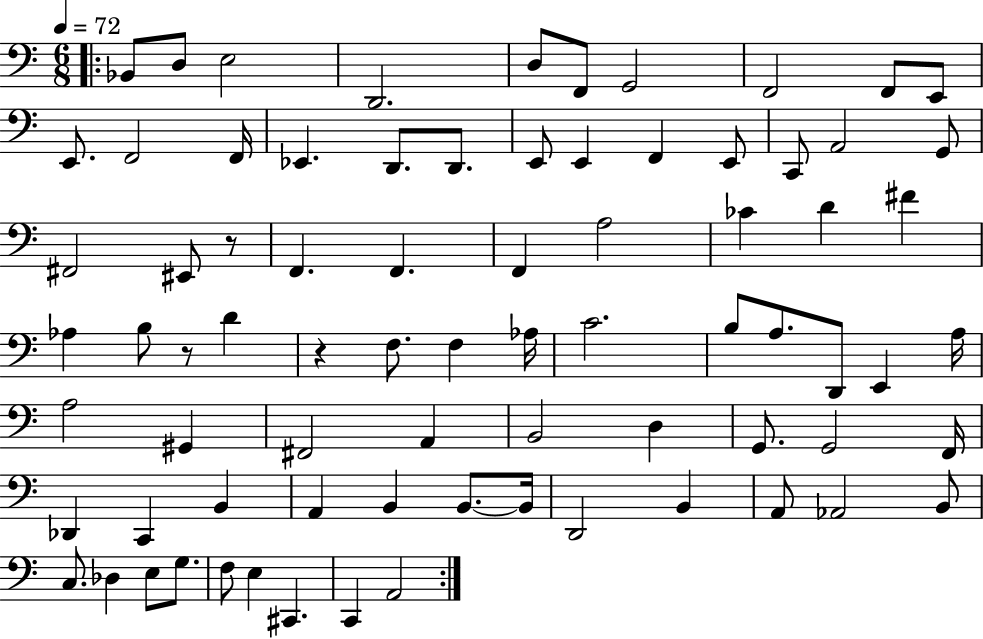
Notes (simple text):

Bb2/e D3/e E3/h D2/h. D3/e F2/e G2/h F2/h F2/e E2/e E2/e. F2/h F2/s Eb2/q. D2/e. D2/e. E2/e E2/q F2/q E2/e C2/e A2/h G2/e F#2/h E#2/e R/e F2/q. F2/q. F2/q A3/h Cb4/q D4/q F#4/q Ab3/q B3/e R/e D4/q R/q F3/e. F3/q Ab3/s C4/h. B3/e A3/e. D2/e E2/q A3/s A3/h G#2/q F#2/h A2/q B2/h D3/q G2/e. G2/h F2/s Db2/q C2/q B2/q A2/q B2/q B2/e. B2/s D2/h B2/q A2/e Ab2/h B2/e C3/e. Db3/q E3/e G3/e. F3/e E3/q C#2/q. C2/q A2/h